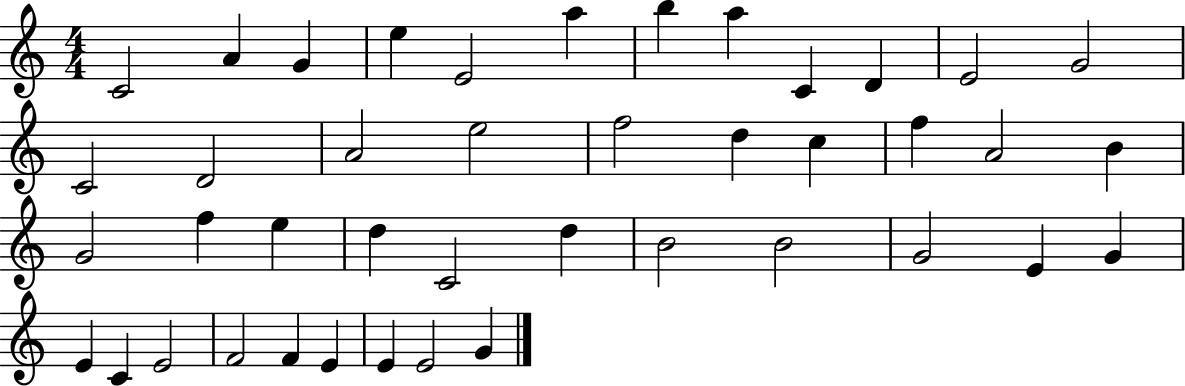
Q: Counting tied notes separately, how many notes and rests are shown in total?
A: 42